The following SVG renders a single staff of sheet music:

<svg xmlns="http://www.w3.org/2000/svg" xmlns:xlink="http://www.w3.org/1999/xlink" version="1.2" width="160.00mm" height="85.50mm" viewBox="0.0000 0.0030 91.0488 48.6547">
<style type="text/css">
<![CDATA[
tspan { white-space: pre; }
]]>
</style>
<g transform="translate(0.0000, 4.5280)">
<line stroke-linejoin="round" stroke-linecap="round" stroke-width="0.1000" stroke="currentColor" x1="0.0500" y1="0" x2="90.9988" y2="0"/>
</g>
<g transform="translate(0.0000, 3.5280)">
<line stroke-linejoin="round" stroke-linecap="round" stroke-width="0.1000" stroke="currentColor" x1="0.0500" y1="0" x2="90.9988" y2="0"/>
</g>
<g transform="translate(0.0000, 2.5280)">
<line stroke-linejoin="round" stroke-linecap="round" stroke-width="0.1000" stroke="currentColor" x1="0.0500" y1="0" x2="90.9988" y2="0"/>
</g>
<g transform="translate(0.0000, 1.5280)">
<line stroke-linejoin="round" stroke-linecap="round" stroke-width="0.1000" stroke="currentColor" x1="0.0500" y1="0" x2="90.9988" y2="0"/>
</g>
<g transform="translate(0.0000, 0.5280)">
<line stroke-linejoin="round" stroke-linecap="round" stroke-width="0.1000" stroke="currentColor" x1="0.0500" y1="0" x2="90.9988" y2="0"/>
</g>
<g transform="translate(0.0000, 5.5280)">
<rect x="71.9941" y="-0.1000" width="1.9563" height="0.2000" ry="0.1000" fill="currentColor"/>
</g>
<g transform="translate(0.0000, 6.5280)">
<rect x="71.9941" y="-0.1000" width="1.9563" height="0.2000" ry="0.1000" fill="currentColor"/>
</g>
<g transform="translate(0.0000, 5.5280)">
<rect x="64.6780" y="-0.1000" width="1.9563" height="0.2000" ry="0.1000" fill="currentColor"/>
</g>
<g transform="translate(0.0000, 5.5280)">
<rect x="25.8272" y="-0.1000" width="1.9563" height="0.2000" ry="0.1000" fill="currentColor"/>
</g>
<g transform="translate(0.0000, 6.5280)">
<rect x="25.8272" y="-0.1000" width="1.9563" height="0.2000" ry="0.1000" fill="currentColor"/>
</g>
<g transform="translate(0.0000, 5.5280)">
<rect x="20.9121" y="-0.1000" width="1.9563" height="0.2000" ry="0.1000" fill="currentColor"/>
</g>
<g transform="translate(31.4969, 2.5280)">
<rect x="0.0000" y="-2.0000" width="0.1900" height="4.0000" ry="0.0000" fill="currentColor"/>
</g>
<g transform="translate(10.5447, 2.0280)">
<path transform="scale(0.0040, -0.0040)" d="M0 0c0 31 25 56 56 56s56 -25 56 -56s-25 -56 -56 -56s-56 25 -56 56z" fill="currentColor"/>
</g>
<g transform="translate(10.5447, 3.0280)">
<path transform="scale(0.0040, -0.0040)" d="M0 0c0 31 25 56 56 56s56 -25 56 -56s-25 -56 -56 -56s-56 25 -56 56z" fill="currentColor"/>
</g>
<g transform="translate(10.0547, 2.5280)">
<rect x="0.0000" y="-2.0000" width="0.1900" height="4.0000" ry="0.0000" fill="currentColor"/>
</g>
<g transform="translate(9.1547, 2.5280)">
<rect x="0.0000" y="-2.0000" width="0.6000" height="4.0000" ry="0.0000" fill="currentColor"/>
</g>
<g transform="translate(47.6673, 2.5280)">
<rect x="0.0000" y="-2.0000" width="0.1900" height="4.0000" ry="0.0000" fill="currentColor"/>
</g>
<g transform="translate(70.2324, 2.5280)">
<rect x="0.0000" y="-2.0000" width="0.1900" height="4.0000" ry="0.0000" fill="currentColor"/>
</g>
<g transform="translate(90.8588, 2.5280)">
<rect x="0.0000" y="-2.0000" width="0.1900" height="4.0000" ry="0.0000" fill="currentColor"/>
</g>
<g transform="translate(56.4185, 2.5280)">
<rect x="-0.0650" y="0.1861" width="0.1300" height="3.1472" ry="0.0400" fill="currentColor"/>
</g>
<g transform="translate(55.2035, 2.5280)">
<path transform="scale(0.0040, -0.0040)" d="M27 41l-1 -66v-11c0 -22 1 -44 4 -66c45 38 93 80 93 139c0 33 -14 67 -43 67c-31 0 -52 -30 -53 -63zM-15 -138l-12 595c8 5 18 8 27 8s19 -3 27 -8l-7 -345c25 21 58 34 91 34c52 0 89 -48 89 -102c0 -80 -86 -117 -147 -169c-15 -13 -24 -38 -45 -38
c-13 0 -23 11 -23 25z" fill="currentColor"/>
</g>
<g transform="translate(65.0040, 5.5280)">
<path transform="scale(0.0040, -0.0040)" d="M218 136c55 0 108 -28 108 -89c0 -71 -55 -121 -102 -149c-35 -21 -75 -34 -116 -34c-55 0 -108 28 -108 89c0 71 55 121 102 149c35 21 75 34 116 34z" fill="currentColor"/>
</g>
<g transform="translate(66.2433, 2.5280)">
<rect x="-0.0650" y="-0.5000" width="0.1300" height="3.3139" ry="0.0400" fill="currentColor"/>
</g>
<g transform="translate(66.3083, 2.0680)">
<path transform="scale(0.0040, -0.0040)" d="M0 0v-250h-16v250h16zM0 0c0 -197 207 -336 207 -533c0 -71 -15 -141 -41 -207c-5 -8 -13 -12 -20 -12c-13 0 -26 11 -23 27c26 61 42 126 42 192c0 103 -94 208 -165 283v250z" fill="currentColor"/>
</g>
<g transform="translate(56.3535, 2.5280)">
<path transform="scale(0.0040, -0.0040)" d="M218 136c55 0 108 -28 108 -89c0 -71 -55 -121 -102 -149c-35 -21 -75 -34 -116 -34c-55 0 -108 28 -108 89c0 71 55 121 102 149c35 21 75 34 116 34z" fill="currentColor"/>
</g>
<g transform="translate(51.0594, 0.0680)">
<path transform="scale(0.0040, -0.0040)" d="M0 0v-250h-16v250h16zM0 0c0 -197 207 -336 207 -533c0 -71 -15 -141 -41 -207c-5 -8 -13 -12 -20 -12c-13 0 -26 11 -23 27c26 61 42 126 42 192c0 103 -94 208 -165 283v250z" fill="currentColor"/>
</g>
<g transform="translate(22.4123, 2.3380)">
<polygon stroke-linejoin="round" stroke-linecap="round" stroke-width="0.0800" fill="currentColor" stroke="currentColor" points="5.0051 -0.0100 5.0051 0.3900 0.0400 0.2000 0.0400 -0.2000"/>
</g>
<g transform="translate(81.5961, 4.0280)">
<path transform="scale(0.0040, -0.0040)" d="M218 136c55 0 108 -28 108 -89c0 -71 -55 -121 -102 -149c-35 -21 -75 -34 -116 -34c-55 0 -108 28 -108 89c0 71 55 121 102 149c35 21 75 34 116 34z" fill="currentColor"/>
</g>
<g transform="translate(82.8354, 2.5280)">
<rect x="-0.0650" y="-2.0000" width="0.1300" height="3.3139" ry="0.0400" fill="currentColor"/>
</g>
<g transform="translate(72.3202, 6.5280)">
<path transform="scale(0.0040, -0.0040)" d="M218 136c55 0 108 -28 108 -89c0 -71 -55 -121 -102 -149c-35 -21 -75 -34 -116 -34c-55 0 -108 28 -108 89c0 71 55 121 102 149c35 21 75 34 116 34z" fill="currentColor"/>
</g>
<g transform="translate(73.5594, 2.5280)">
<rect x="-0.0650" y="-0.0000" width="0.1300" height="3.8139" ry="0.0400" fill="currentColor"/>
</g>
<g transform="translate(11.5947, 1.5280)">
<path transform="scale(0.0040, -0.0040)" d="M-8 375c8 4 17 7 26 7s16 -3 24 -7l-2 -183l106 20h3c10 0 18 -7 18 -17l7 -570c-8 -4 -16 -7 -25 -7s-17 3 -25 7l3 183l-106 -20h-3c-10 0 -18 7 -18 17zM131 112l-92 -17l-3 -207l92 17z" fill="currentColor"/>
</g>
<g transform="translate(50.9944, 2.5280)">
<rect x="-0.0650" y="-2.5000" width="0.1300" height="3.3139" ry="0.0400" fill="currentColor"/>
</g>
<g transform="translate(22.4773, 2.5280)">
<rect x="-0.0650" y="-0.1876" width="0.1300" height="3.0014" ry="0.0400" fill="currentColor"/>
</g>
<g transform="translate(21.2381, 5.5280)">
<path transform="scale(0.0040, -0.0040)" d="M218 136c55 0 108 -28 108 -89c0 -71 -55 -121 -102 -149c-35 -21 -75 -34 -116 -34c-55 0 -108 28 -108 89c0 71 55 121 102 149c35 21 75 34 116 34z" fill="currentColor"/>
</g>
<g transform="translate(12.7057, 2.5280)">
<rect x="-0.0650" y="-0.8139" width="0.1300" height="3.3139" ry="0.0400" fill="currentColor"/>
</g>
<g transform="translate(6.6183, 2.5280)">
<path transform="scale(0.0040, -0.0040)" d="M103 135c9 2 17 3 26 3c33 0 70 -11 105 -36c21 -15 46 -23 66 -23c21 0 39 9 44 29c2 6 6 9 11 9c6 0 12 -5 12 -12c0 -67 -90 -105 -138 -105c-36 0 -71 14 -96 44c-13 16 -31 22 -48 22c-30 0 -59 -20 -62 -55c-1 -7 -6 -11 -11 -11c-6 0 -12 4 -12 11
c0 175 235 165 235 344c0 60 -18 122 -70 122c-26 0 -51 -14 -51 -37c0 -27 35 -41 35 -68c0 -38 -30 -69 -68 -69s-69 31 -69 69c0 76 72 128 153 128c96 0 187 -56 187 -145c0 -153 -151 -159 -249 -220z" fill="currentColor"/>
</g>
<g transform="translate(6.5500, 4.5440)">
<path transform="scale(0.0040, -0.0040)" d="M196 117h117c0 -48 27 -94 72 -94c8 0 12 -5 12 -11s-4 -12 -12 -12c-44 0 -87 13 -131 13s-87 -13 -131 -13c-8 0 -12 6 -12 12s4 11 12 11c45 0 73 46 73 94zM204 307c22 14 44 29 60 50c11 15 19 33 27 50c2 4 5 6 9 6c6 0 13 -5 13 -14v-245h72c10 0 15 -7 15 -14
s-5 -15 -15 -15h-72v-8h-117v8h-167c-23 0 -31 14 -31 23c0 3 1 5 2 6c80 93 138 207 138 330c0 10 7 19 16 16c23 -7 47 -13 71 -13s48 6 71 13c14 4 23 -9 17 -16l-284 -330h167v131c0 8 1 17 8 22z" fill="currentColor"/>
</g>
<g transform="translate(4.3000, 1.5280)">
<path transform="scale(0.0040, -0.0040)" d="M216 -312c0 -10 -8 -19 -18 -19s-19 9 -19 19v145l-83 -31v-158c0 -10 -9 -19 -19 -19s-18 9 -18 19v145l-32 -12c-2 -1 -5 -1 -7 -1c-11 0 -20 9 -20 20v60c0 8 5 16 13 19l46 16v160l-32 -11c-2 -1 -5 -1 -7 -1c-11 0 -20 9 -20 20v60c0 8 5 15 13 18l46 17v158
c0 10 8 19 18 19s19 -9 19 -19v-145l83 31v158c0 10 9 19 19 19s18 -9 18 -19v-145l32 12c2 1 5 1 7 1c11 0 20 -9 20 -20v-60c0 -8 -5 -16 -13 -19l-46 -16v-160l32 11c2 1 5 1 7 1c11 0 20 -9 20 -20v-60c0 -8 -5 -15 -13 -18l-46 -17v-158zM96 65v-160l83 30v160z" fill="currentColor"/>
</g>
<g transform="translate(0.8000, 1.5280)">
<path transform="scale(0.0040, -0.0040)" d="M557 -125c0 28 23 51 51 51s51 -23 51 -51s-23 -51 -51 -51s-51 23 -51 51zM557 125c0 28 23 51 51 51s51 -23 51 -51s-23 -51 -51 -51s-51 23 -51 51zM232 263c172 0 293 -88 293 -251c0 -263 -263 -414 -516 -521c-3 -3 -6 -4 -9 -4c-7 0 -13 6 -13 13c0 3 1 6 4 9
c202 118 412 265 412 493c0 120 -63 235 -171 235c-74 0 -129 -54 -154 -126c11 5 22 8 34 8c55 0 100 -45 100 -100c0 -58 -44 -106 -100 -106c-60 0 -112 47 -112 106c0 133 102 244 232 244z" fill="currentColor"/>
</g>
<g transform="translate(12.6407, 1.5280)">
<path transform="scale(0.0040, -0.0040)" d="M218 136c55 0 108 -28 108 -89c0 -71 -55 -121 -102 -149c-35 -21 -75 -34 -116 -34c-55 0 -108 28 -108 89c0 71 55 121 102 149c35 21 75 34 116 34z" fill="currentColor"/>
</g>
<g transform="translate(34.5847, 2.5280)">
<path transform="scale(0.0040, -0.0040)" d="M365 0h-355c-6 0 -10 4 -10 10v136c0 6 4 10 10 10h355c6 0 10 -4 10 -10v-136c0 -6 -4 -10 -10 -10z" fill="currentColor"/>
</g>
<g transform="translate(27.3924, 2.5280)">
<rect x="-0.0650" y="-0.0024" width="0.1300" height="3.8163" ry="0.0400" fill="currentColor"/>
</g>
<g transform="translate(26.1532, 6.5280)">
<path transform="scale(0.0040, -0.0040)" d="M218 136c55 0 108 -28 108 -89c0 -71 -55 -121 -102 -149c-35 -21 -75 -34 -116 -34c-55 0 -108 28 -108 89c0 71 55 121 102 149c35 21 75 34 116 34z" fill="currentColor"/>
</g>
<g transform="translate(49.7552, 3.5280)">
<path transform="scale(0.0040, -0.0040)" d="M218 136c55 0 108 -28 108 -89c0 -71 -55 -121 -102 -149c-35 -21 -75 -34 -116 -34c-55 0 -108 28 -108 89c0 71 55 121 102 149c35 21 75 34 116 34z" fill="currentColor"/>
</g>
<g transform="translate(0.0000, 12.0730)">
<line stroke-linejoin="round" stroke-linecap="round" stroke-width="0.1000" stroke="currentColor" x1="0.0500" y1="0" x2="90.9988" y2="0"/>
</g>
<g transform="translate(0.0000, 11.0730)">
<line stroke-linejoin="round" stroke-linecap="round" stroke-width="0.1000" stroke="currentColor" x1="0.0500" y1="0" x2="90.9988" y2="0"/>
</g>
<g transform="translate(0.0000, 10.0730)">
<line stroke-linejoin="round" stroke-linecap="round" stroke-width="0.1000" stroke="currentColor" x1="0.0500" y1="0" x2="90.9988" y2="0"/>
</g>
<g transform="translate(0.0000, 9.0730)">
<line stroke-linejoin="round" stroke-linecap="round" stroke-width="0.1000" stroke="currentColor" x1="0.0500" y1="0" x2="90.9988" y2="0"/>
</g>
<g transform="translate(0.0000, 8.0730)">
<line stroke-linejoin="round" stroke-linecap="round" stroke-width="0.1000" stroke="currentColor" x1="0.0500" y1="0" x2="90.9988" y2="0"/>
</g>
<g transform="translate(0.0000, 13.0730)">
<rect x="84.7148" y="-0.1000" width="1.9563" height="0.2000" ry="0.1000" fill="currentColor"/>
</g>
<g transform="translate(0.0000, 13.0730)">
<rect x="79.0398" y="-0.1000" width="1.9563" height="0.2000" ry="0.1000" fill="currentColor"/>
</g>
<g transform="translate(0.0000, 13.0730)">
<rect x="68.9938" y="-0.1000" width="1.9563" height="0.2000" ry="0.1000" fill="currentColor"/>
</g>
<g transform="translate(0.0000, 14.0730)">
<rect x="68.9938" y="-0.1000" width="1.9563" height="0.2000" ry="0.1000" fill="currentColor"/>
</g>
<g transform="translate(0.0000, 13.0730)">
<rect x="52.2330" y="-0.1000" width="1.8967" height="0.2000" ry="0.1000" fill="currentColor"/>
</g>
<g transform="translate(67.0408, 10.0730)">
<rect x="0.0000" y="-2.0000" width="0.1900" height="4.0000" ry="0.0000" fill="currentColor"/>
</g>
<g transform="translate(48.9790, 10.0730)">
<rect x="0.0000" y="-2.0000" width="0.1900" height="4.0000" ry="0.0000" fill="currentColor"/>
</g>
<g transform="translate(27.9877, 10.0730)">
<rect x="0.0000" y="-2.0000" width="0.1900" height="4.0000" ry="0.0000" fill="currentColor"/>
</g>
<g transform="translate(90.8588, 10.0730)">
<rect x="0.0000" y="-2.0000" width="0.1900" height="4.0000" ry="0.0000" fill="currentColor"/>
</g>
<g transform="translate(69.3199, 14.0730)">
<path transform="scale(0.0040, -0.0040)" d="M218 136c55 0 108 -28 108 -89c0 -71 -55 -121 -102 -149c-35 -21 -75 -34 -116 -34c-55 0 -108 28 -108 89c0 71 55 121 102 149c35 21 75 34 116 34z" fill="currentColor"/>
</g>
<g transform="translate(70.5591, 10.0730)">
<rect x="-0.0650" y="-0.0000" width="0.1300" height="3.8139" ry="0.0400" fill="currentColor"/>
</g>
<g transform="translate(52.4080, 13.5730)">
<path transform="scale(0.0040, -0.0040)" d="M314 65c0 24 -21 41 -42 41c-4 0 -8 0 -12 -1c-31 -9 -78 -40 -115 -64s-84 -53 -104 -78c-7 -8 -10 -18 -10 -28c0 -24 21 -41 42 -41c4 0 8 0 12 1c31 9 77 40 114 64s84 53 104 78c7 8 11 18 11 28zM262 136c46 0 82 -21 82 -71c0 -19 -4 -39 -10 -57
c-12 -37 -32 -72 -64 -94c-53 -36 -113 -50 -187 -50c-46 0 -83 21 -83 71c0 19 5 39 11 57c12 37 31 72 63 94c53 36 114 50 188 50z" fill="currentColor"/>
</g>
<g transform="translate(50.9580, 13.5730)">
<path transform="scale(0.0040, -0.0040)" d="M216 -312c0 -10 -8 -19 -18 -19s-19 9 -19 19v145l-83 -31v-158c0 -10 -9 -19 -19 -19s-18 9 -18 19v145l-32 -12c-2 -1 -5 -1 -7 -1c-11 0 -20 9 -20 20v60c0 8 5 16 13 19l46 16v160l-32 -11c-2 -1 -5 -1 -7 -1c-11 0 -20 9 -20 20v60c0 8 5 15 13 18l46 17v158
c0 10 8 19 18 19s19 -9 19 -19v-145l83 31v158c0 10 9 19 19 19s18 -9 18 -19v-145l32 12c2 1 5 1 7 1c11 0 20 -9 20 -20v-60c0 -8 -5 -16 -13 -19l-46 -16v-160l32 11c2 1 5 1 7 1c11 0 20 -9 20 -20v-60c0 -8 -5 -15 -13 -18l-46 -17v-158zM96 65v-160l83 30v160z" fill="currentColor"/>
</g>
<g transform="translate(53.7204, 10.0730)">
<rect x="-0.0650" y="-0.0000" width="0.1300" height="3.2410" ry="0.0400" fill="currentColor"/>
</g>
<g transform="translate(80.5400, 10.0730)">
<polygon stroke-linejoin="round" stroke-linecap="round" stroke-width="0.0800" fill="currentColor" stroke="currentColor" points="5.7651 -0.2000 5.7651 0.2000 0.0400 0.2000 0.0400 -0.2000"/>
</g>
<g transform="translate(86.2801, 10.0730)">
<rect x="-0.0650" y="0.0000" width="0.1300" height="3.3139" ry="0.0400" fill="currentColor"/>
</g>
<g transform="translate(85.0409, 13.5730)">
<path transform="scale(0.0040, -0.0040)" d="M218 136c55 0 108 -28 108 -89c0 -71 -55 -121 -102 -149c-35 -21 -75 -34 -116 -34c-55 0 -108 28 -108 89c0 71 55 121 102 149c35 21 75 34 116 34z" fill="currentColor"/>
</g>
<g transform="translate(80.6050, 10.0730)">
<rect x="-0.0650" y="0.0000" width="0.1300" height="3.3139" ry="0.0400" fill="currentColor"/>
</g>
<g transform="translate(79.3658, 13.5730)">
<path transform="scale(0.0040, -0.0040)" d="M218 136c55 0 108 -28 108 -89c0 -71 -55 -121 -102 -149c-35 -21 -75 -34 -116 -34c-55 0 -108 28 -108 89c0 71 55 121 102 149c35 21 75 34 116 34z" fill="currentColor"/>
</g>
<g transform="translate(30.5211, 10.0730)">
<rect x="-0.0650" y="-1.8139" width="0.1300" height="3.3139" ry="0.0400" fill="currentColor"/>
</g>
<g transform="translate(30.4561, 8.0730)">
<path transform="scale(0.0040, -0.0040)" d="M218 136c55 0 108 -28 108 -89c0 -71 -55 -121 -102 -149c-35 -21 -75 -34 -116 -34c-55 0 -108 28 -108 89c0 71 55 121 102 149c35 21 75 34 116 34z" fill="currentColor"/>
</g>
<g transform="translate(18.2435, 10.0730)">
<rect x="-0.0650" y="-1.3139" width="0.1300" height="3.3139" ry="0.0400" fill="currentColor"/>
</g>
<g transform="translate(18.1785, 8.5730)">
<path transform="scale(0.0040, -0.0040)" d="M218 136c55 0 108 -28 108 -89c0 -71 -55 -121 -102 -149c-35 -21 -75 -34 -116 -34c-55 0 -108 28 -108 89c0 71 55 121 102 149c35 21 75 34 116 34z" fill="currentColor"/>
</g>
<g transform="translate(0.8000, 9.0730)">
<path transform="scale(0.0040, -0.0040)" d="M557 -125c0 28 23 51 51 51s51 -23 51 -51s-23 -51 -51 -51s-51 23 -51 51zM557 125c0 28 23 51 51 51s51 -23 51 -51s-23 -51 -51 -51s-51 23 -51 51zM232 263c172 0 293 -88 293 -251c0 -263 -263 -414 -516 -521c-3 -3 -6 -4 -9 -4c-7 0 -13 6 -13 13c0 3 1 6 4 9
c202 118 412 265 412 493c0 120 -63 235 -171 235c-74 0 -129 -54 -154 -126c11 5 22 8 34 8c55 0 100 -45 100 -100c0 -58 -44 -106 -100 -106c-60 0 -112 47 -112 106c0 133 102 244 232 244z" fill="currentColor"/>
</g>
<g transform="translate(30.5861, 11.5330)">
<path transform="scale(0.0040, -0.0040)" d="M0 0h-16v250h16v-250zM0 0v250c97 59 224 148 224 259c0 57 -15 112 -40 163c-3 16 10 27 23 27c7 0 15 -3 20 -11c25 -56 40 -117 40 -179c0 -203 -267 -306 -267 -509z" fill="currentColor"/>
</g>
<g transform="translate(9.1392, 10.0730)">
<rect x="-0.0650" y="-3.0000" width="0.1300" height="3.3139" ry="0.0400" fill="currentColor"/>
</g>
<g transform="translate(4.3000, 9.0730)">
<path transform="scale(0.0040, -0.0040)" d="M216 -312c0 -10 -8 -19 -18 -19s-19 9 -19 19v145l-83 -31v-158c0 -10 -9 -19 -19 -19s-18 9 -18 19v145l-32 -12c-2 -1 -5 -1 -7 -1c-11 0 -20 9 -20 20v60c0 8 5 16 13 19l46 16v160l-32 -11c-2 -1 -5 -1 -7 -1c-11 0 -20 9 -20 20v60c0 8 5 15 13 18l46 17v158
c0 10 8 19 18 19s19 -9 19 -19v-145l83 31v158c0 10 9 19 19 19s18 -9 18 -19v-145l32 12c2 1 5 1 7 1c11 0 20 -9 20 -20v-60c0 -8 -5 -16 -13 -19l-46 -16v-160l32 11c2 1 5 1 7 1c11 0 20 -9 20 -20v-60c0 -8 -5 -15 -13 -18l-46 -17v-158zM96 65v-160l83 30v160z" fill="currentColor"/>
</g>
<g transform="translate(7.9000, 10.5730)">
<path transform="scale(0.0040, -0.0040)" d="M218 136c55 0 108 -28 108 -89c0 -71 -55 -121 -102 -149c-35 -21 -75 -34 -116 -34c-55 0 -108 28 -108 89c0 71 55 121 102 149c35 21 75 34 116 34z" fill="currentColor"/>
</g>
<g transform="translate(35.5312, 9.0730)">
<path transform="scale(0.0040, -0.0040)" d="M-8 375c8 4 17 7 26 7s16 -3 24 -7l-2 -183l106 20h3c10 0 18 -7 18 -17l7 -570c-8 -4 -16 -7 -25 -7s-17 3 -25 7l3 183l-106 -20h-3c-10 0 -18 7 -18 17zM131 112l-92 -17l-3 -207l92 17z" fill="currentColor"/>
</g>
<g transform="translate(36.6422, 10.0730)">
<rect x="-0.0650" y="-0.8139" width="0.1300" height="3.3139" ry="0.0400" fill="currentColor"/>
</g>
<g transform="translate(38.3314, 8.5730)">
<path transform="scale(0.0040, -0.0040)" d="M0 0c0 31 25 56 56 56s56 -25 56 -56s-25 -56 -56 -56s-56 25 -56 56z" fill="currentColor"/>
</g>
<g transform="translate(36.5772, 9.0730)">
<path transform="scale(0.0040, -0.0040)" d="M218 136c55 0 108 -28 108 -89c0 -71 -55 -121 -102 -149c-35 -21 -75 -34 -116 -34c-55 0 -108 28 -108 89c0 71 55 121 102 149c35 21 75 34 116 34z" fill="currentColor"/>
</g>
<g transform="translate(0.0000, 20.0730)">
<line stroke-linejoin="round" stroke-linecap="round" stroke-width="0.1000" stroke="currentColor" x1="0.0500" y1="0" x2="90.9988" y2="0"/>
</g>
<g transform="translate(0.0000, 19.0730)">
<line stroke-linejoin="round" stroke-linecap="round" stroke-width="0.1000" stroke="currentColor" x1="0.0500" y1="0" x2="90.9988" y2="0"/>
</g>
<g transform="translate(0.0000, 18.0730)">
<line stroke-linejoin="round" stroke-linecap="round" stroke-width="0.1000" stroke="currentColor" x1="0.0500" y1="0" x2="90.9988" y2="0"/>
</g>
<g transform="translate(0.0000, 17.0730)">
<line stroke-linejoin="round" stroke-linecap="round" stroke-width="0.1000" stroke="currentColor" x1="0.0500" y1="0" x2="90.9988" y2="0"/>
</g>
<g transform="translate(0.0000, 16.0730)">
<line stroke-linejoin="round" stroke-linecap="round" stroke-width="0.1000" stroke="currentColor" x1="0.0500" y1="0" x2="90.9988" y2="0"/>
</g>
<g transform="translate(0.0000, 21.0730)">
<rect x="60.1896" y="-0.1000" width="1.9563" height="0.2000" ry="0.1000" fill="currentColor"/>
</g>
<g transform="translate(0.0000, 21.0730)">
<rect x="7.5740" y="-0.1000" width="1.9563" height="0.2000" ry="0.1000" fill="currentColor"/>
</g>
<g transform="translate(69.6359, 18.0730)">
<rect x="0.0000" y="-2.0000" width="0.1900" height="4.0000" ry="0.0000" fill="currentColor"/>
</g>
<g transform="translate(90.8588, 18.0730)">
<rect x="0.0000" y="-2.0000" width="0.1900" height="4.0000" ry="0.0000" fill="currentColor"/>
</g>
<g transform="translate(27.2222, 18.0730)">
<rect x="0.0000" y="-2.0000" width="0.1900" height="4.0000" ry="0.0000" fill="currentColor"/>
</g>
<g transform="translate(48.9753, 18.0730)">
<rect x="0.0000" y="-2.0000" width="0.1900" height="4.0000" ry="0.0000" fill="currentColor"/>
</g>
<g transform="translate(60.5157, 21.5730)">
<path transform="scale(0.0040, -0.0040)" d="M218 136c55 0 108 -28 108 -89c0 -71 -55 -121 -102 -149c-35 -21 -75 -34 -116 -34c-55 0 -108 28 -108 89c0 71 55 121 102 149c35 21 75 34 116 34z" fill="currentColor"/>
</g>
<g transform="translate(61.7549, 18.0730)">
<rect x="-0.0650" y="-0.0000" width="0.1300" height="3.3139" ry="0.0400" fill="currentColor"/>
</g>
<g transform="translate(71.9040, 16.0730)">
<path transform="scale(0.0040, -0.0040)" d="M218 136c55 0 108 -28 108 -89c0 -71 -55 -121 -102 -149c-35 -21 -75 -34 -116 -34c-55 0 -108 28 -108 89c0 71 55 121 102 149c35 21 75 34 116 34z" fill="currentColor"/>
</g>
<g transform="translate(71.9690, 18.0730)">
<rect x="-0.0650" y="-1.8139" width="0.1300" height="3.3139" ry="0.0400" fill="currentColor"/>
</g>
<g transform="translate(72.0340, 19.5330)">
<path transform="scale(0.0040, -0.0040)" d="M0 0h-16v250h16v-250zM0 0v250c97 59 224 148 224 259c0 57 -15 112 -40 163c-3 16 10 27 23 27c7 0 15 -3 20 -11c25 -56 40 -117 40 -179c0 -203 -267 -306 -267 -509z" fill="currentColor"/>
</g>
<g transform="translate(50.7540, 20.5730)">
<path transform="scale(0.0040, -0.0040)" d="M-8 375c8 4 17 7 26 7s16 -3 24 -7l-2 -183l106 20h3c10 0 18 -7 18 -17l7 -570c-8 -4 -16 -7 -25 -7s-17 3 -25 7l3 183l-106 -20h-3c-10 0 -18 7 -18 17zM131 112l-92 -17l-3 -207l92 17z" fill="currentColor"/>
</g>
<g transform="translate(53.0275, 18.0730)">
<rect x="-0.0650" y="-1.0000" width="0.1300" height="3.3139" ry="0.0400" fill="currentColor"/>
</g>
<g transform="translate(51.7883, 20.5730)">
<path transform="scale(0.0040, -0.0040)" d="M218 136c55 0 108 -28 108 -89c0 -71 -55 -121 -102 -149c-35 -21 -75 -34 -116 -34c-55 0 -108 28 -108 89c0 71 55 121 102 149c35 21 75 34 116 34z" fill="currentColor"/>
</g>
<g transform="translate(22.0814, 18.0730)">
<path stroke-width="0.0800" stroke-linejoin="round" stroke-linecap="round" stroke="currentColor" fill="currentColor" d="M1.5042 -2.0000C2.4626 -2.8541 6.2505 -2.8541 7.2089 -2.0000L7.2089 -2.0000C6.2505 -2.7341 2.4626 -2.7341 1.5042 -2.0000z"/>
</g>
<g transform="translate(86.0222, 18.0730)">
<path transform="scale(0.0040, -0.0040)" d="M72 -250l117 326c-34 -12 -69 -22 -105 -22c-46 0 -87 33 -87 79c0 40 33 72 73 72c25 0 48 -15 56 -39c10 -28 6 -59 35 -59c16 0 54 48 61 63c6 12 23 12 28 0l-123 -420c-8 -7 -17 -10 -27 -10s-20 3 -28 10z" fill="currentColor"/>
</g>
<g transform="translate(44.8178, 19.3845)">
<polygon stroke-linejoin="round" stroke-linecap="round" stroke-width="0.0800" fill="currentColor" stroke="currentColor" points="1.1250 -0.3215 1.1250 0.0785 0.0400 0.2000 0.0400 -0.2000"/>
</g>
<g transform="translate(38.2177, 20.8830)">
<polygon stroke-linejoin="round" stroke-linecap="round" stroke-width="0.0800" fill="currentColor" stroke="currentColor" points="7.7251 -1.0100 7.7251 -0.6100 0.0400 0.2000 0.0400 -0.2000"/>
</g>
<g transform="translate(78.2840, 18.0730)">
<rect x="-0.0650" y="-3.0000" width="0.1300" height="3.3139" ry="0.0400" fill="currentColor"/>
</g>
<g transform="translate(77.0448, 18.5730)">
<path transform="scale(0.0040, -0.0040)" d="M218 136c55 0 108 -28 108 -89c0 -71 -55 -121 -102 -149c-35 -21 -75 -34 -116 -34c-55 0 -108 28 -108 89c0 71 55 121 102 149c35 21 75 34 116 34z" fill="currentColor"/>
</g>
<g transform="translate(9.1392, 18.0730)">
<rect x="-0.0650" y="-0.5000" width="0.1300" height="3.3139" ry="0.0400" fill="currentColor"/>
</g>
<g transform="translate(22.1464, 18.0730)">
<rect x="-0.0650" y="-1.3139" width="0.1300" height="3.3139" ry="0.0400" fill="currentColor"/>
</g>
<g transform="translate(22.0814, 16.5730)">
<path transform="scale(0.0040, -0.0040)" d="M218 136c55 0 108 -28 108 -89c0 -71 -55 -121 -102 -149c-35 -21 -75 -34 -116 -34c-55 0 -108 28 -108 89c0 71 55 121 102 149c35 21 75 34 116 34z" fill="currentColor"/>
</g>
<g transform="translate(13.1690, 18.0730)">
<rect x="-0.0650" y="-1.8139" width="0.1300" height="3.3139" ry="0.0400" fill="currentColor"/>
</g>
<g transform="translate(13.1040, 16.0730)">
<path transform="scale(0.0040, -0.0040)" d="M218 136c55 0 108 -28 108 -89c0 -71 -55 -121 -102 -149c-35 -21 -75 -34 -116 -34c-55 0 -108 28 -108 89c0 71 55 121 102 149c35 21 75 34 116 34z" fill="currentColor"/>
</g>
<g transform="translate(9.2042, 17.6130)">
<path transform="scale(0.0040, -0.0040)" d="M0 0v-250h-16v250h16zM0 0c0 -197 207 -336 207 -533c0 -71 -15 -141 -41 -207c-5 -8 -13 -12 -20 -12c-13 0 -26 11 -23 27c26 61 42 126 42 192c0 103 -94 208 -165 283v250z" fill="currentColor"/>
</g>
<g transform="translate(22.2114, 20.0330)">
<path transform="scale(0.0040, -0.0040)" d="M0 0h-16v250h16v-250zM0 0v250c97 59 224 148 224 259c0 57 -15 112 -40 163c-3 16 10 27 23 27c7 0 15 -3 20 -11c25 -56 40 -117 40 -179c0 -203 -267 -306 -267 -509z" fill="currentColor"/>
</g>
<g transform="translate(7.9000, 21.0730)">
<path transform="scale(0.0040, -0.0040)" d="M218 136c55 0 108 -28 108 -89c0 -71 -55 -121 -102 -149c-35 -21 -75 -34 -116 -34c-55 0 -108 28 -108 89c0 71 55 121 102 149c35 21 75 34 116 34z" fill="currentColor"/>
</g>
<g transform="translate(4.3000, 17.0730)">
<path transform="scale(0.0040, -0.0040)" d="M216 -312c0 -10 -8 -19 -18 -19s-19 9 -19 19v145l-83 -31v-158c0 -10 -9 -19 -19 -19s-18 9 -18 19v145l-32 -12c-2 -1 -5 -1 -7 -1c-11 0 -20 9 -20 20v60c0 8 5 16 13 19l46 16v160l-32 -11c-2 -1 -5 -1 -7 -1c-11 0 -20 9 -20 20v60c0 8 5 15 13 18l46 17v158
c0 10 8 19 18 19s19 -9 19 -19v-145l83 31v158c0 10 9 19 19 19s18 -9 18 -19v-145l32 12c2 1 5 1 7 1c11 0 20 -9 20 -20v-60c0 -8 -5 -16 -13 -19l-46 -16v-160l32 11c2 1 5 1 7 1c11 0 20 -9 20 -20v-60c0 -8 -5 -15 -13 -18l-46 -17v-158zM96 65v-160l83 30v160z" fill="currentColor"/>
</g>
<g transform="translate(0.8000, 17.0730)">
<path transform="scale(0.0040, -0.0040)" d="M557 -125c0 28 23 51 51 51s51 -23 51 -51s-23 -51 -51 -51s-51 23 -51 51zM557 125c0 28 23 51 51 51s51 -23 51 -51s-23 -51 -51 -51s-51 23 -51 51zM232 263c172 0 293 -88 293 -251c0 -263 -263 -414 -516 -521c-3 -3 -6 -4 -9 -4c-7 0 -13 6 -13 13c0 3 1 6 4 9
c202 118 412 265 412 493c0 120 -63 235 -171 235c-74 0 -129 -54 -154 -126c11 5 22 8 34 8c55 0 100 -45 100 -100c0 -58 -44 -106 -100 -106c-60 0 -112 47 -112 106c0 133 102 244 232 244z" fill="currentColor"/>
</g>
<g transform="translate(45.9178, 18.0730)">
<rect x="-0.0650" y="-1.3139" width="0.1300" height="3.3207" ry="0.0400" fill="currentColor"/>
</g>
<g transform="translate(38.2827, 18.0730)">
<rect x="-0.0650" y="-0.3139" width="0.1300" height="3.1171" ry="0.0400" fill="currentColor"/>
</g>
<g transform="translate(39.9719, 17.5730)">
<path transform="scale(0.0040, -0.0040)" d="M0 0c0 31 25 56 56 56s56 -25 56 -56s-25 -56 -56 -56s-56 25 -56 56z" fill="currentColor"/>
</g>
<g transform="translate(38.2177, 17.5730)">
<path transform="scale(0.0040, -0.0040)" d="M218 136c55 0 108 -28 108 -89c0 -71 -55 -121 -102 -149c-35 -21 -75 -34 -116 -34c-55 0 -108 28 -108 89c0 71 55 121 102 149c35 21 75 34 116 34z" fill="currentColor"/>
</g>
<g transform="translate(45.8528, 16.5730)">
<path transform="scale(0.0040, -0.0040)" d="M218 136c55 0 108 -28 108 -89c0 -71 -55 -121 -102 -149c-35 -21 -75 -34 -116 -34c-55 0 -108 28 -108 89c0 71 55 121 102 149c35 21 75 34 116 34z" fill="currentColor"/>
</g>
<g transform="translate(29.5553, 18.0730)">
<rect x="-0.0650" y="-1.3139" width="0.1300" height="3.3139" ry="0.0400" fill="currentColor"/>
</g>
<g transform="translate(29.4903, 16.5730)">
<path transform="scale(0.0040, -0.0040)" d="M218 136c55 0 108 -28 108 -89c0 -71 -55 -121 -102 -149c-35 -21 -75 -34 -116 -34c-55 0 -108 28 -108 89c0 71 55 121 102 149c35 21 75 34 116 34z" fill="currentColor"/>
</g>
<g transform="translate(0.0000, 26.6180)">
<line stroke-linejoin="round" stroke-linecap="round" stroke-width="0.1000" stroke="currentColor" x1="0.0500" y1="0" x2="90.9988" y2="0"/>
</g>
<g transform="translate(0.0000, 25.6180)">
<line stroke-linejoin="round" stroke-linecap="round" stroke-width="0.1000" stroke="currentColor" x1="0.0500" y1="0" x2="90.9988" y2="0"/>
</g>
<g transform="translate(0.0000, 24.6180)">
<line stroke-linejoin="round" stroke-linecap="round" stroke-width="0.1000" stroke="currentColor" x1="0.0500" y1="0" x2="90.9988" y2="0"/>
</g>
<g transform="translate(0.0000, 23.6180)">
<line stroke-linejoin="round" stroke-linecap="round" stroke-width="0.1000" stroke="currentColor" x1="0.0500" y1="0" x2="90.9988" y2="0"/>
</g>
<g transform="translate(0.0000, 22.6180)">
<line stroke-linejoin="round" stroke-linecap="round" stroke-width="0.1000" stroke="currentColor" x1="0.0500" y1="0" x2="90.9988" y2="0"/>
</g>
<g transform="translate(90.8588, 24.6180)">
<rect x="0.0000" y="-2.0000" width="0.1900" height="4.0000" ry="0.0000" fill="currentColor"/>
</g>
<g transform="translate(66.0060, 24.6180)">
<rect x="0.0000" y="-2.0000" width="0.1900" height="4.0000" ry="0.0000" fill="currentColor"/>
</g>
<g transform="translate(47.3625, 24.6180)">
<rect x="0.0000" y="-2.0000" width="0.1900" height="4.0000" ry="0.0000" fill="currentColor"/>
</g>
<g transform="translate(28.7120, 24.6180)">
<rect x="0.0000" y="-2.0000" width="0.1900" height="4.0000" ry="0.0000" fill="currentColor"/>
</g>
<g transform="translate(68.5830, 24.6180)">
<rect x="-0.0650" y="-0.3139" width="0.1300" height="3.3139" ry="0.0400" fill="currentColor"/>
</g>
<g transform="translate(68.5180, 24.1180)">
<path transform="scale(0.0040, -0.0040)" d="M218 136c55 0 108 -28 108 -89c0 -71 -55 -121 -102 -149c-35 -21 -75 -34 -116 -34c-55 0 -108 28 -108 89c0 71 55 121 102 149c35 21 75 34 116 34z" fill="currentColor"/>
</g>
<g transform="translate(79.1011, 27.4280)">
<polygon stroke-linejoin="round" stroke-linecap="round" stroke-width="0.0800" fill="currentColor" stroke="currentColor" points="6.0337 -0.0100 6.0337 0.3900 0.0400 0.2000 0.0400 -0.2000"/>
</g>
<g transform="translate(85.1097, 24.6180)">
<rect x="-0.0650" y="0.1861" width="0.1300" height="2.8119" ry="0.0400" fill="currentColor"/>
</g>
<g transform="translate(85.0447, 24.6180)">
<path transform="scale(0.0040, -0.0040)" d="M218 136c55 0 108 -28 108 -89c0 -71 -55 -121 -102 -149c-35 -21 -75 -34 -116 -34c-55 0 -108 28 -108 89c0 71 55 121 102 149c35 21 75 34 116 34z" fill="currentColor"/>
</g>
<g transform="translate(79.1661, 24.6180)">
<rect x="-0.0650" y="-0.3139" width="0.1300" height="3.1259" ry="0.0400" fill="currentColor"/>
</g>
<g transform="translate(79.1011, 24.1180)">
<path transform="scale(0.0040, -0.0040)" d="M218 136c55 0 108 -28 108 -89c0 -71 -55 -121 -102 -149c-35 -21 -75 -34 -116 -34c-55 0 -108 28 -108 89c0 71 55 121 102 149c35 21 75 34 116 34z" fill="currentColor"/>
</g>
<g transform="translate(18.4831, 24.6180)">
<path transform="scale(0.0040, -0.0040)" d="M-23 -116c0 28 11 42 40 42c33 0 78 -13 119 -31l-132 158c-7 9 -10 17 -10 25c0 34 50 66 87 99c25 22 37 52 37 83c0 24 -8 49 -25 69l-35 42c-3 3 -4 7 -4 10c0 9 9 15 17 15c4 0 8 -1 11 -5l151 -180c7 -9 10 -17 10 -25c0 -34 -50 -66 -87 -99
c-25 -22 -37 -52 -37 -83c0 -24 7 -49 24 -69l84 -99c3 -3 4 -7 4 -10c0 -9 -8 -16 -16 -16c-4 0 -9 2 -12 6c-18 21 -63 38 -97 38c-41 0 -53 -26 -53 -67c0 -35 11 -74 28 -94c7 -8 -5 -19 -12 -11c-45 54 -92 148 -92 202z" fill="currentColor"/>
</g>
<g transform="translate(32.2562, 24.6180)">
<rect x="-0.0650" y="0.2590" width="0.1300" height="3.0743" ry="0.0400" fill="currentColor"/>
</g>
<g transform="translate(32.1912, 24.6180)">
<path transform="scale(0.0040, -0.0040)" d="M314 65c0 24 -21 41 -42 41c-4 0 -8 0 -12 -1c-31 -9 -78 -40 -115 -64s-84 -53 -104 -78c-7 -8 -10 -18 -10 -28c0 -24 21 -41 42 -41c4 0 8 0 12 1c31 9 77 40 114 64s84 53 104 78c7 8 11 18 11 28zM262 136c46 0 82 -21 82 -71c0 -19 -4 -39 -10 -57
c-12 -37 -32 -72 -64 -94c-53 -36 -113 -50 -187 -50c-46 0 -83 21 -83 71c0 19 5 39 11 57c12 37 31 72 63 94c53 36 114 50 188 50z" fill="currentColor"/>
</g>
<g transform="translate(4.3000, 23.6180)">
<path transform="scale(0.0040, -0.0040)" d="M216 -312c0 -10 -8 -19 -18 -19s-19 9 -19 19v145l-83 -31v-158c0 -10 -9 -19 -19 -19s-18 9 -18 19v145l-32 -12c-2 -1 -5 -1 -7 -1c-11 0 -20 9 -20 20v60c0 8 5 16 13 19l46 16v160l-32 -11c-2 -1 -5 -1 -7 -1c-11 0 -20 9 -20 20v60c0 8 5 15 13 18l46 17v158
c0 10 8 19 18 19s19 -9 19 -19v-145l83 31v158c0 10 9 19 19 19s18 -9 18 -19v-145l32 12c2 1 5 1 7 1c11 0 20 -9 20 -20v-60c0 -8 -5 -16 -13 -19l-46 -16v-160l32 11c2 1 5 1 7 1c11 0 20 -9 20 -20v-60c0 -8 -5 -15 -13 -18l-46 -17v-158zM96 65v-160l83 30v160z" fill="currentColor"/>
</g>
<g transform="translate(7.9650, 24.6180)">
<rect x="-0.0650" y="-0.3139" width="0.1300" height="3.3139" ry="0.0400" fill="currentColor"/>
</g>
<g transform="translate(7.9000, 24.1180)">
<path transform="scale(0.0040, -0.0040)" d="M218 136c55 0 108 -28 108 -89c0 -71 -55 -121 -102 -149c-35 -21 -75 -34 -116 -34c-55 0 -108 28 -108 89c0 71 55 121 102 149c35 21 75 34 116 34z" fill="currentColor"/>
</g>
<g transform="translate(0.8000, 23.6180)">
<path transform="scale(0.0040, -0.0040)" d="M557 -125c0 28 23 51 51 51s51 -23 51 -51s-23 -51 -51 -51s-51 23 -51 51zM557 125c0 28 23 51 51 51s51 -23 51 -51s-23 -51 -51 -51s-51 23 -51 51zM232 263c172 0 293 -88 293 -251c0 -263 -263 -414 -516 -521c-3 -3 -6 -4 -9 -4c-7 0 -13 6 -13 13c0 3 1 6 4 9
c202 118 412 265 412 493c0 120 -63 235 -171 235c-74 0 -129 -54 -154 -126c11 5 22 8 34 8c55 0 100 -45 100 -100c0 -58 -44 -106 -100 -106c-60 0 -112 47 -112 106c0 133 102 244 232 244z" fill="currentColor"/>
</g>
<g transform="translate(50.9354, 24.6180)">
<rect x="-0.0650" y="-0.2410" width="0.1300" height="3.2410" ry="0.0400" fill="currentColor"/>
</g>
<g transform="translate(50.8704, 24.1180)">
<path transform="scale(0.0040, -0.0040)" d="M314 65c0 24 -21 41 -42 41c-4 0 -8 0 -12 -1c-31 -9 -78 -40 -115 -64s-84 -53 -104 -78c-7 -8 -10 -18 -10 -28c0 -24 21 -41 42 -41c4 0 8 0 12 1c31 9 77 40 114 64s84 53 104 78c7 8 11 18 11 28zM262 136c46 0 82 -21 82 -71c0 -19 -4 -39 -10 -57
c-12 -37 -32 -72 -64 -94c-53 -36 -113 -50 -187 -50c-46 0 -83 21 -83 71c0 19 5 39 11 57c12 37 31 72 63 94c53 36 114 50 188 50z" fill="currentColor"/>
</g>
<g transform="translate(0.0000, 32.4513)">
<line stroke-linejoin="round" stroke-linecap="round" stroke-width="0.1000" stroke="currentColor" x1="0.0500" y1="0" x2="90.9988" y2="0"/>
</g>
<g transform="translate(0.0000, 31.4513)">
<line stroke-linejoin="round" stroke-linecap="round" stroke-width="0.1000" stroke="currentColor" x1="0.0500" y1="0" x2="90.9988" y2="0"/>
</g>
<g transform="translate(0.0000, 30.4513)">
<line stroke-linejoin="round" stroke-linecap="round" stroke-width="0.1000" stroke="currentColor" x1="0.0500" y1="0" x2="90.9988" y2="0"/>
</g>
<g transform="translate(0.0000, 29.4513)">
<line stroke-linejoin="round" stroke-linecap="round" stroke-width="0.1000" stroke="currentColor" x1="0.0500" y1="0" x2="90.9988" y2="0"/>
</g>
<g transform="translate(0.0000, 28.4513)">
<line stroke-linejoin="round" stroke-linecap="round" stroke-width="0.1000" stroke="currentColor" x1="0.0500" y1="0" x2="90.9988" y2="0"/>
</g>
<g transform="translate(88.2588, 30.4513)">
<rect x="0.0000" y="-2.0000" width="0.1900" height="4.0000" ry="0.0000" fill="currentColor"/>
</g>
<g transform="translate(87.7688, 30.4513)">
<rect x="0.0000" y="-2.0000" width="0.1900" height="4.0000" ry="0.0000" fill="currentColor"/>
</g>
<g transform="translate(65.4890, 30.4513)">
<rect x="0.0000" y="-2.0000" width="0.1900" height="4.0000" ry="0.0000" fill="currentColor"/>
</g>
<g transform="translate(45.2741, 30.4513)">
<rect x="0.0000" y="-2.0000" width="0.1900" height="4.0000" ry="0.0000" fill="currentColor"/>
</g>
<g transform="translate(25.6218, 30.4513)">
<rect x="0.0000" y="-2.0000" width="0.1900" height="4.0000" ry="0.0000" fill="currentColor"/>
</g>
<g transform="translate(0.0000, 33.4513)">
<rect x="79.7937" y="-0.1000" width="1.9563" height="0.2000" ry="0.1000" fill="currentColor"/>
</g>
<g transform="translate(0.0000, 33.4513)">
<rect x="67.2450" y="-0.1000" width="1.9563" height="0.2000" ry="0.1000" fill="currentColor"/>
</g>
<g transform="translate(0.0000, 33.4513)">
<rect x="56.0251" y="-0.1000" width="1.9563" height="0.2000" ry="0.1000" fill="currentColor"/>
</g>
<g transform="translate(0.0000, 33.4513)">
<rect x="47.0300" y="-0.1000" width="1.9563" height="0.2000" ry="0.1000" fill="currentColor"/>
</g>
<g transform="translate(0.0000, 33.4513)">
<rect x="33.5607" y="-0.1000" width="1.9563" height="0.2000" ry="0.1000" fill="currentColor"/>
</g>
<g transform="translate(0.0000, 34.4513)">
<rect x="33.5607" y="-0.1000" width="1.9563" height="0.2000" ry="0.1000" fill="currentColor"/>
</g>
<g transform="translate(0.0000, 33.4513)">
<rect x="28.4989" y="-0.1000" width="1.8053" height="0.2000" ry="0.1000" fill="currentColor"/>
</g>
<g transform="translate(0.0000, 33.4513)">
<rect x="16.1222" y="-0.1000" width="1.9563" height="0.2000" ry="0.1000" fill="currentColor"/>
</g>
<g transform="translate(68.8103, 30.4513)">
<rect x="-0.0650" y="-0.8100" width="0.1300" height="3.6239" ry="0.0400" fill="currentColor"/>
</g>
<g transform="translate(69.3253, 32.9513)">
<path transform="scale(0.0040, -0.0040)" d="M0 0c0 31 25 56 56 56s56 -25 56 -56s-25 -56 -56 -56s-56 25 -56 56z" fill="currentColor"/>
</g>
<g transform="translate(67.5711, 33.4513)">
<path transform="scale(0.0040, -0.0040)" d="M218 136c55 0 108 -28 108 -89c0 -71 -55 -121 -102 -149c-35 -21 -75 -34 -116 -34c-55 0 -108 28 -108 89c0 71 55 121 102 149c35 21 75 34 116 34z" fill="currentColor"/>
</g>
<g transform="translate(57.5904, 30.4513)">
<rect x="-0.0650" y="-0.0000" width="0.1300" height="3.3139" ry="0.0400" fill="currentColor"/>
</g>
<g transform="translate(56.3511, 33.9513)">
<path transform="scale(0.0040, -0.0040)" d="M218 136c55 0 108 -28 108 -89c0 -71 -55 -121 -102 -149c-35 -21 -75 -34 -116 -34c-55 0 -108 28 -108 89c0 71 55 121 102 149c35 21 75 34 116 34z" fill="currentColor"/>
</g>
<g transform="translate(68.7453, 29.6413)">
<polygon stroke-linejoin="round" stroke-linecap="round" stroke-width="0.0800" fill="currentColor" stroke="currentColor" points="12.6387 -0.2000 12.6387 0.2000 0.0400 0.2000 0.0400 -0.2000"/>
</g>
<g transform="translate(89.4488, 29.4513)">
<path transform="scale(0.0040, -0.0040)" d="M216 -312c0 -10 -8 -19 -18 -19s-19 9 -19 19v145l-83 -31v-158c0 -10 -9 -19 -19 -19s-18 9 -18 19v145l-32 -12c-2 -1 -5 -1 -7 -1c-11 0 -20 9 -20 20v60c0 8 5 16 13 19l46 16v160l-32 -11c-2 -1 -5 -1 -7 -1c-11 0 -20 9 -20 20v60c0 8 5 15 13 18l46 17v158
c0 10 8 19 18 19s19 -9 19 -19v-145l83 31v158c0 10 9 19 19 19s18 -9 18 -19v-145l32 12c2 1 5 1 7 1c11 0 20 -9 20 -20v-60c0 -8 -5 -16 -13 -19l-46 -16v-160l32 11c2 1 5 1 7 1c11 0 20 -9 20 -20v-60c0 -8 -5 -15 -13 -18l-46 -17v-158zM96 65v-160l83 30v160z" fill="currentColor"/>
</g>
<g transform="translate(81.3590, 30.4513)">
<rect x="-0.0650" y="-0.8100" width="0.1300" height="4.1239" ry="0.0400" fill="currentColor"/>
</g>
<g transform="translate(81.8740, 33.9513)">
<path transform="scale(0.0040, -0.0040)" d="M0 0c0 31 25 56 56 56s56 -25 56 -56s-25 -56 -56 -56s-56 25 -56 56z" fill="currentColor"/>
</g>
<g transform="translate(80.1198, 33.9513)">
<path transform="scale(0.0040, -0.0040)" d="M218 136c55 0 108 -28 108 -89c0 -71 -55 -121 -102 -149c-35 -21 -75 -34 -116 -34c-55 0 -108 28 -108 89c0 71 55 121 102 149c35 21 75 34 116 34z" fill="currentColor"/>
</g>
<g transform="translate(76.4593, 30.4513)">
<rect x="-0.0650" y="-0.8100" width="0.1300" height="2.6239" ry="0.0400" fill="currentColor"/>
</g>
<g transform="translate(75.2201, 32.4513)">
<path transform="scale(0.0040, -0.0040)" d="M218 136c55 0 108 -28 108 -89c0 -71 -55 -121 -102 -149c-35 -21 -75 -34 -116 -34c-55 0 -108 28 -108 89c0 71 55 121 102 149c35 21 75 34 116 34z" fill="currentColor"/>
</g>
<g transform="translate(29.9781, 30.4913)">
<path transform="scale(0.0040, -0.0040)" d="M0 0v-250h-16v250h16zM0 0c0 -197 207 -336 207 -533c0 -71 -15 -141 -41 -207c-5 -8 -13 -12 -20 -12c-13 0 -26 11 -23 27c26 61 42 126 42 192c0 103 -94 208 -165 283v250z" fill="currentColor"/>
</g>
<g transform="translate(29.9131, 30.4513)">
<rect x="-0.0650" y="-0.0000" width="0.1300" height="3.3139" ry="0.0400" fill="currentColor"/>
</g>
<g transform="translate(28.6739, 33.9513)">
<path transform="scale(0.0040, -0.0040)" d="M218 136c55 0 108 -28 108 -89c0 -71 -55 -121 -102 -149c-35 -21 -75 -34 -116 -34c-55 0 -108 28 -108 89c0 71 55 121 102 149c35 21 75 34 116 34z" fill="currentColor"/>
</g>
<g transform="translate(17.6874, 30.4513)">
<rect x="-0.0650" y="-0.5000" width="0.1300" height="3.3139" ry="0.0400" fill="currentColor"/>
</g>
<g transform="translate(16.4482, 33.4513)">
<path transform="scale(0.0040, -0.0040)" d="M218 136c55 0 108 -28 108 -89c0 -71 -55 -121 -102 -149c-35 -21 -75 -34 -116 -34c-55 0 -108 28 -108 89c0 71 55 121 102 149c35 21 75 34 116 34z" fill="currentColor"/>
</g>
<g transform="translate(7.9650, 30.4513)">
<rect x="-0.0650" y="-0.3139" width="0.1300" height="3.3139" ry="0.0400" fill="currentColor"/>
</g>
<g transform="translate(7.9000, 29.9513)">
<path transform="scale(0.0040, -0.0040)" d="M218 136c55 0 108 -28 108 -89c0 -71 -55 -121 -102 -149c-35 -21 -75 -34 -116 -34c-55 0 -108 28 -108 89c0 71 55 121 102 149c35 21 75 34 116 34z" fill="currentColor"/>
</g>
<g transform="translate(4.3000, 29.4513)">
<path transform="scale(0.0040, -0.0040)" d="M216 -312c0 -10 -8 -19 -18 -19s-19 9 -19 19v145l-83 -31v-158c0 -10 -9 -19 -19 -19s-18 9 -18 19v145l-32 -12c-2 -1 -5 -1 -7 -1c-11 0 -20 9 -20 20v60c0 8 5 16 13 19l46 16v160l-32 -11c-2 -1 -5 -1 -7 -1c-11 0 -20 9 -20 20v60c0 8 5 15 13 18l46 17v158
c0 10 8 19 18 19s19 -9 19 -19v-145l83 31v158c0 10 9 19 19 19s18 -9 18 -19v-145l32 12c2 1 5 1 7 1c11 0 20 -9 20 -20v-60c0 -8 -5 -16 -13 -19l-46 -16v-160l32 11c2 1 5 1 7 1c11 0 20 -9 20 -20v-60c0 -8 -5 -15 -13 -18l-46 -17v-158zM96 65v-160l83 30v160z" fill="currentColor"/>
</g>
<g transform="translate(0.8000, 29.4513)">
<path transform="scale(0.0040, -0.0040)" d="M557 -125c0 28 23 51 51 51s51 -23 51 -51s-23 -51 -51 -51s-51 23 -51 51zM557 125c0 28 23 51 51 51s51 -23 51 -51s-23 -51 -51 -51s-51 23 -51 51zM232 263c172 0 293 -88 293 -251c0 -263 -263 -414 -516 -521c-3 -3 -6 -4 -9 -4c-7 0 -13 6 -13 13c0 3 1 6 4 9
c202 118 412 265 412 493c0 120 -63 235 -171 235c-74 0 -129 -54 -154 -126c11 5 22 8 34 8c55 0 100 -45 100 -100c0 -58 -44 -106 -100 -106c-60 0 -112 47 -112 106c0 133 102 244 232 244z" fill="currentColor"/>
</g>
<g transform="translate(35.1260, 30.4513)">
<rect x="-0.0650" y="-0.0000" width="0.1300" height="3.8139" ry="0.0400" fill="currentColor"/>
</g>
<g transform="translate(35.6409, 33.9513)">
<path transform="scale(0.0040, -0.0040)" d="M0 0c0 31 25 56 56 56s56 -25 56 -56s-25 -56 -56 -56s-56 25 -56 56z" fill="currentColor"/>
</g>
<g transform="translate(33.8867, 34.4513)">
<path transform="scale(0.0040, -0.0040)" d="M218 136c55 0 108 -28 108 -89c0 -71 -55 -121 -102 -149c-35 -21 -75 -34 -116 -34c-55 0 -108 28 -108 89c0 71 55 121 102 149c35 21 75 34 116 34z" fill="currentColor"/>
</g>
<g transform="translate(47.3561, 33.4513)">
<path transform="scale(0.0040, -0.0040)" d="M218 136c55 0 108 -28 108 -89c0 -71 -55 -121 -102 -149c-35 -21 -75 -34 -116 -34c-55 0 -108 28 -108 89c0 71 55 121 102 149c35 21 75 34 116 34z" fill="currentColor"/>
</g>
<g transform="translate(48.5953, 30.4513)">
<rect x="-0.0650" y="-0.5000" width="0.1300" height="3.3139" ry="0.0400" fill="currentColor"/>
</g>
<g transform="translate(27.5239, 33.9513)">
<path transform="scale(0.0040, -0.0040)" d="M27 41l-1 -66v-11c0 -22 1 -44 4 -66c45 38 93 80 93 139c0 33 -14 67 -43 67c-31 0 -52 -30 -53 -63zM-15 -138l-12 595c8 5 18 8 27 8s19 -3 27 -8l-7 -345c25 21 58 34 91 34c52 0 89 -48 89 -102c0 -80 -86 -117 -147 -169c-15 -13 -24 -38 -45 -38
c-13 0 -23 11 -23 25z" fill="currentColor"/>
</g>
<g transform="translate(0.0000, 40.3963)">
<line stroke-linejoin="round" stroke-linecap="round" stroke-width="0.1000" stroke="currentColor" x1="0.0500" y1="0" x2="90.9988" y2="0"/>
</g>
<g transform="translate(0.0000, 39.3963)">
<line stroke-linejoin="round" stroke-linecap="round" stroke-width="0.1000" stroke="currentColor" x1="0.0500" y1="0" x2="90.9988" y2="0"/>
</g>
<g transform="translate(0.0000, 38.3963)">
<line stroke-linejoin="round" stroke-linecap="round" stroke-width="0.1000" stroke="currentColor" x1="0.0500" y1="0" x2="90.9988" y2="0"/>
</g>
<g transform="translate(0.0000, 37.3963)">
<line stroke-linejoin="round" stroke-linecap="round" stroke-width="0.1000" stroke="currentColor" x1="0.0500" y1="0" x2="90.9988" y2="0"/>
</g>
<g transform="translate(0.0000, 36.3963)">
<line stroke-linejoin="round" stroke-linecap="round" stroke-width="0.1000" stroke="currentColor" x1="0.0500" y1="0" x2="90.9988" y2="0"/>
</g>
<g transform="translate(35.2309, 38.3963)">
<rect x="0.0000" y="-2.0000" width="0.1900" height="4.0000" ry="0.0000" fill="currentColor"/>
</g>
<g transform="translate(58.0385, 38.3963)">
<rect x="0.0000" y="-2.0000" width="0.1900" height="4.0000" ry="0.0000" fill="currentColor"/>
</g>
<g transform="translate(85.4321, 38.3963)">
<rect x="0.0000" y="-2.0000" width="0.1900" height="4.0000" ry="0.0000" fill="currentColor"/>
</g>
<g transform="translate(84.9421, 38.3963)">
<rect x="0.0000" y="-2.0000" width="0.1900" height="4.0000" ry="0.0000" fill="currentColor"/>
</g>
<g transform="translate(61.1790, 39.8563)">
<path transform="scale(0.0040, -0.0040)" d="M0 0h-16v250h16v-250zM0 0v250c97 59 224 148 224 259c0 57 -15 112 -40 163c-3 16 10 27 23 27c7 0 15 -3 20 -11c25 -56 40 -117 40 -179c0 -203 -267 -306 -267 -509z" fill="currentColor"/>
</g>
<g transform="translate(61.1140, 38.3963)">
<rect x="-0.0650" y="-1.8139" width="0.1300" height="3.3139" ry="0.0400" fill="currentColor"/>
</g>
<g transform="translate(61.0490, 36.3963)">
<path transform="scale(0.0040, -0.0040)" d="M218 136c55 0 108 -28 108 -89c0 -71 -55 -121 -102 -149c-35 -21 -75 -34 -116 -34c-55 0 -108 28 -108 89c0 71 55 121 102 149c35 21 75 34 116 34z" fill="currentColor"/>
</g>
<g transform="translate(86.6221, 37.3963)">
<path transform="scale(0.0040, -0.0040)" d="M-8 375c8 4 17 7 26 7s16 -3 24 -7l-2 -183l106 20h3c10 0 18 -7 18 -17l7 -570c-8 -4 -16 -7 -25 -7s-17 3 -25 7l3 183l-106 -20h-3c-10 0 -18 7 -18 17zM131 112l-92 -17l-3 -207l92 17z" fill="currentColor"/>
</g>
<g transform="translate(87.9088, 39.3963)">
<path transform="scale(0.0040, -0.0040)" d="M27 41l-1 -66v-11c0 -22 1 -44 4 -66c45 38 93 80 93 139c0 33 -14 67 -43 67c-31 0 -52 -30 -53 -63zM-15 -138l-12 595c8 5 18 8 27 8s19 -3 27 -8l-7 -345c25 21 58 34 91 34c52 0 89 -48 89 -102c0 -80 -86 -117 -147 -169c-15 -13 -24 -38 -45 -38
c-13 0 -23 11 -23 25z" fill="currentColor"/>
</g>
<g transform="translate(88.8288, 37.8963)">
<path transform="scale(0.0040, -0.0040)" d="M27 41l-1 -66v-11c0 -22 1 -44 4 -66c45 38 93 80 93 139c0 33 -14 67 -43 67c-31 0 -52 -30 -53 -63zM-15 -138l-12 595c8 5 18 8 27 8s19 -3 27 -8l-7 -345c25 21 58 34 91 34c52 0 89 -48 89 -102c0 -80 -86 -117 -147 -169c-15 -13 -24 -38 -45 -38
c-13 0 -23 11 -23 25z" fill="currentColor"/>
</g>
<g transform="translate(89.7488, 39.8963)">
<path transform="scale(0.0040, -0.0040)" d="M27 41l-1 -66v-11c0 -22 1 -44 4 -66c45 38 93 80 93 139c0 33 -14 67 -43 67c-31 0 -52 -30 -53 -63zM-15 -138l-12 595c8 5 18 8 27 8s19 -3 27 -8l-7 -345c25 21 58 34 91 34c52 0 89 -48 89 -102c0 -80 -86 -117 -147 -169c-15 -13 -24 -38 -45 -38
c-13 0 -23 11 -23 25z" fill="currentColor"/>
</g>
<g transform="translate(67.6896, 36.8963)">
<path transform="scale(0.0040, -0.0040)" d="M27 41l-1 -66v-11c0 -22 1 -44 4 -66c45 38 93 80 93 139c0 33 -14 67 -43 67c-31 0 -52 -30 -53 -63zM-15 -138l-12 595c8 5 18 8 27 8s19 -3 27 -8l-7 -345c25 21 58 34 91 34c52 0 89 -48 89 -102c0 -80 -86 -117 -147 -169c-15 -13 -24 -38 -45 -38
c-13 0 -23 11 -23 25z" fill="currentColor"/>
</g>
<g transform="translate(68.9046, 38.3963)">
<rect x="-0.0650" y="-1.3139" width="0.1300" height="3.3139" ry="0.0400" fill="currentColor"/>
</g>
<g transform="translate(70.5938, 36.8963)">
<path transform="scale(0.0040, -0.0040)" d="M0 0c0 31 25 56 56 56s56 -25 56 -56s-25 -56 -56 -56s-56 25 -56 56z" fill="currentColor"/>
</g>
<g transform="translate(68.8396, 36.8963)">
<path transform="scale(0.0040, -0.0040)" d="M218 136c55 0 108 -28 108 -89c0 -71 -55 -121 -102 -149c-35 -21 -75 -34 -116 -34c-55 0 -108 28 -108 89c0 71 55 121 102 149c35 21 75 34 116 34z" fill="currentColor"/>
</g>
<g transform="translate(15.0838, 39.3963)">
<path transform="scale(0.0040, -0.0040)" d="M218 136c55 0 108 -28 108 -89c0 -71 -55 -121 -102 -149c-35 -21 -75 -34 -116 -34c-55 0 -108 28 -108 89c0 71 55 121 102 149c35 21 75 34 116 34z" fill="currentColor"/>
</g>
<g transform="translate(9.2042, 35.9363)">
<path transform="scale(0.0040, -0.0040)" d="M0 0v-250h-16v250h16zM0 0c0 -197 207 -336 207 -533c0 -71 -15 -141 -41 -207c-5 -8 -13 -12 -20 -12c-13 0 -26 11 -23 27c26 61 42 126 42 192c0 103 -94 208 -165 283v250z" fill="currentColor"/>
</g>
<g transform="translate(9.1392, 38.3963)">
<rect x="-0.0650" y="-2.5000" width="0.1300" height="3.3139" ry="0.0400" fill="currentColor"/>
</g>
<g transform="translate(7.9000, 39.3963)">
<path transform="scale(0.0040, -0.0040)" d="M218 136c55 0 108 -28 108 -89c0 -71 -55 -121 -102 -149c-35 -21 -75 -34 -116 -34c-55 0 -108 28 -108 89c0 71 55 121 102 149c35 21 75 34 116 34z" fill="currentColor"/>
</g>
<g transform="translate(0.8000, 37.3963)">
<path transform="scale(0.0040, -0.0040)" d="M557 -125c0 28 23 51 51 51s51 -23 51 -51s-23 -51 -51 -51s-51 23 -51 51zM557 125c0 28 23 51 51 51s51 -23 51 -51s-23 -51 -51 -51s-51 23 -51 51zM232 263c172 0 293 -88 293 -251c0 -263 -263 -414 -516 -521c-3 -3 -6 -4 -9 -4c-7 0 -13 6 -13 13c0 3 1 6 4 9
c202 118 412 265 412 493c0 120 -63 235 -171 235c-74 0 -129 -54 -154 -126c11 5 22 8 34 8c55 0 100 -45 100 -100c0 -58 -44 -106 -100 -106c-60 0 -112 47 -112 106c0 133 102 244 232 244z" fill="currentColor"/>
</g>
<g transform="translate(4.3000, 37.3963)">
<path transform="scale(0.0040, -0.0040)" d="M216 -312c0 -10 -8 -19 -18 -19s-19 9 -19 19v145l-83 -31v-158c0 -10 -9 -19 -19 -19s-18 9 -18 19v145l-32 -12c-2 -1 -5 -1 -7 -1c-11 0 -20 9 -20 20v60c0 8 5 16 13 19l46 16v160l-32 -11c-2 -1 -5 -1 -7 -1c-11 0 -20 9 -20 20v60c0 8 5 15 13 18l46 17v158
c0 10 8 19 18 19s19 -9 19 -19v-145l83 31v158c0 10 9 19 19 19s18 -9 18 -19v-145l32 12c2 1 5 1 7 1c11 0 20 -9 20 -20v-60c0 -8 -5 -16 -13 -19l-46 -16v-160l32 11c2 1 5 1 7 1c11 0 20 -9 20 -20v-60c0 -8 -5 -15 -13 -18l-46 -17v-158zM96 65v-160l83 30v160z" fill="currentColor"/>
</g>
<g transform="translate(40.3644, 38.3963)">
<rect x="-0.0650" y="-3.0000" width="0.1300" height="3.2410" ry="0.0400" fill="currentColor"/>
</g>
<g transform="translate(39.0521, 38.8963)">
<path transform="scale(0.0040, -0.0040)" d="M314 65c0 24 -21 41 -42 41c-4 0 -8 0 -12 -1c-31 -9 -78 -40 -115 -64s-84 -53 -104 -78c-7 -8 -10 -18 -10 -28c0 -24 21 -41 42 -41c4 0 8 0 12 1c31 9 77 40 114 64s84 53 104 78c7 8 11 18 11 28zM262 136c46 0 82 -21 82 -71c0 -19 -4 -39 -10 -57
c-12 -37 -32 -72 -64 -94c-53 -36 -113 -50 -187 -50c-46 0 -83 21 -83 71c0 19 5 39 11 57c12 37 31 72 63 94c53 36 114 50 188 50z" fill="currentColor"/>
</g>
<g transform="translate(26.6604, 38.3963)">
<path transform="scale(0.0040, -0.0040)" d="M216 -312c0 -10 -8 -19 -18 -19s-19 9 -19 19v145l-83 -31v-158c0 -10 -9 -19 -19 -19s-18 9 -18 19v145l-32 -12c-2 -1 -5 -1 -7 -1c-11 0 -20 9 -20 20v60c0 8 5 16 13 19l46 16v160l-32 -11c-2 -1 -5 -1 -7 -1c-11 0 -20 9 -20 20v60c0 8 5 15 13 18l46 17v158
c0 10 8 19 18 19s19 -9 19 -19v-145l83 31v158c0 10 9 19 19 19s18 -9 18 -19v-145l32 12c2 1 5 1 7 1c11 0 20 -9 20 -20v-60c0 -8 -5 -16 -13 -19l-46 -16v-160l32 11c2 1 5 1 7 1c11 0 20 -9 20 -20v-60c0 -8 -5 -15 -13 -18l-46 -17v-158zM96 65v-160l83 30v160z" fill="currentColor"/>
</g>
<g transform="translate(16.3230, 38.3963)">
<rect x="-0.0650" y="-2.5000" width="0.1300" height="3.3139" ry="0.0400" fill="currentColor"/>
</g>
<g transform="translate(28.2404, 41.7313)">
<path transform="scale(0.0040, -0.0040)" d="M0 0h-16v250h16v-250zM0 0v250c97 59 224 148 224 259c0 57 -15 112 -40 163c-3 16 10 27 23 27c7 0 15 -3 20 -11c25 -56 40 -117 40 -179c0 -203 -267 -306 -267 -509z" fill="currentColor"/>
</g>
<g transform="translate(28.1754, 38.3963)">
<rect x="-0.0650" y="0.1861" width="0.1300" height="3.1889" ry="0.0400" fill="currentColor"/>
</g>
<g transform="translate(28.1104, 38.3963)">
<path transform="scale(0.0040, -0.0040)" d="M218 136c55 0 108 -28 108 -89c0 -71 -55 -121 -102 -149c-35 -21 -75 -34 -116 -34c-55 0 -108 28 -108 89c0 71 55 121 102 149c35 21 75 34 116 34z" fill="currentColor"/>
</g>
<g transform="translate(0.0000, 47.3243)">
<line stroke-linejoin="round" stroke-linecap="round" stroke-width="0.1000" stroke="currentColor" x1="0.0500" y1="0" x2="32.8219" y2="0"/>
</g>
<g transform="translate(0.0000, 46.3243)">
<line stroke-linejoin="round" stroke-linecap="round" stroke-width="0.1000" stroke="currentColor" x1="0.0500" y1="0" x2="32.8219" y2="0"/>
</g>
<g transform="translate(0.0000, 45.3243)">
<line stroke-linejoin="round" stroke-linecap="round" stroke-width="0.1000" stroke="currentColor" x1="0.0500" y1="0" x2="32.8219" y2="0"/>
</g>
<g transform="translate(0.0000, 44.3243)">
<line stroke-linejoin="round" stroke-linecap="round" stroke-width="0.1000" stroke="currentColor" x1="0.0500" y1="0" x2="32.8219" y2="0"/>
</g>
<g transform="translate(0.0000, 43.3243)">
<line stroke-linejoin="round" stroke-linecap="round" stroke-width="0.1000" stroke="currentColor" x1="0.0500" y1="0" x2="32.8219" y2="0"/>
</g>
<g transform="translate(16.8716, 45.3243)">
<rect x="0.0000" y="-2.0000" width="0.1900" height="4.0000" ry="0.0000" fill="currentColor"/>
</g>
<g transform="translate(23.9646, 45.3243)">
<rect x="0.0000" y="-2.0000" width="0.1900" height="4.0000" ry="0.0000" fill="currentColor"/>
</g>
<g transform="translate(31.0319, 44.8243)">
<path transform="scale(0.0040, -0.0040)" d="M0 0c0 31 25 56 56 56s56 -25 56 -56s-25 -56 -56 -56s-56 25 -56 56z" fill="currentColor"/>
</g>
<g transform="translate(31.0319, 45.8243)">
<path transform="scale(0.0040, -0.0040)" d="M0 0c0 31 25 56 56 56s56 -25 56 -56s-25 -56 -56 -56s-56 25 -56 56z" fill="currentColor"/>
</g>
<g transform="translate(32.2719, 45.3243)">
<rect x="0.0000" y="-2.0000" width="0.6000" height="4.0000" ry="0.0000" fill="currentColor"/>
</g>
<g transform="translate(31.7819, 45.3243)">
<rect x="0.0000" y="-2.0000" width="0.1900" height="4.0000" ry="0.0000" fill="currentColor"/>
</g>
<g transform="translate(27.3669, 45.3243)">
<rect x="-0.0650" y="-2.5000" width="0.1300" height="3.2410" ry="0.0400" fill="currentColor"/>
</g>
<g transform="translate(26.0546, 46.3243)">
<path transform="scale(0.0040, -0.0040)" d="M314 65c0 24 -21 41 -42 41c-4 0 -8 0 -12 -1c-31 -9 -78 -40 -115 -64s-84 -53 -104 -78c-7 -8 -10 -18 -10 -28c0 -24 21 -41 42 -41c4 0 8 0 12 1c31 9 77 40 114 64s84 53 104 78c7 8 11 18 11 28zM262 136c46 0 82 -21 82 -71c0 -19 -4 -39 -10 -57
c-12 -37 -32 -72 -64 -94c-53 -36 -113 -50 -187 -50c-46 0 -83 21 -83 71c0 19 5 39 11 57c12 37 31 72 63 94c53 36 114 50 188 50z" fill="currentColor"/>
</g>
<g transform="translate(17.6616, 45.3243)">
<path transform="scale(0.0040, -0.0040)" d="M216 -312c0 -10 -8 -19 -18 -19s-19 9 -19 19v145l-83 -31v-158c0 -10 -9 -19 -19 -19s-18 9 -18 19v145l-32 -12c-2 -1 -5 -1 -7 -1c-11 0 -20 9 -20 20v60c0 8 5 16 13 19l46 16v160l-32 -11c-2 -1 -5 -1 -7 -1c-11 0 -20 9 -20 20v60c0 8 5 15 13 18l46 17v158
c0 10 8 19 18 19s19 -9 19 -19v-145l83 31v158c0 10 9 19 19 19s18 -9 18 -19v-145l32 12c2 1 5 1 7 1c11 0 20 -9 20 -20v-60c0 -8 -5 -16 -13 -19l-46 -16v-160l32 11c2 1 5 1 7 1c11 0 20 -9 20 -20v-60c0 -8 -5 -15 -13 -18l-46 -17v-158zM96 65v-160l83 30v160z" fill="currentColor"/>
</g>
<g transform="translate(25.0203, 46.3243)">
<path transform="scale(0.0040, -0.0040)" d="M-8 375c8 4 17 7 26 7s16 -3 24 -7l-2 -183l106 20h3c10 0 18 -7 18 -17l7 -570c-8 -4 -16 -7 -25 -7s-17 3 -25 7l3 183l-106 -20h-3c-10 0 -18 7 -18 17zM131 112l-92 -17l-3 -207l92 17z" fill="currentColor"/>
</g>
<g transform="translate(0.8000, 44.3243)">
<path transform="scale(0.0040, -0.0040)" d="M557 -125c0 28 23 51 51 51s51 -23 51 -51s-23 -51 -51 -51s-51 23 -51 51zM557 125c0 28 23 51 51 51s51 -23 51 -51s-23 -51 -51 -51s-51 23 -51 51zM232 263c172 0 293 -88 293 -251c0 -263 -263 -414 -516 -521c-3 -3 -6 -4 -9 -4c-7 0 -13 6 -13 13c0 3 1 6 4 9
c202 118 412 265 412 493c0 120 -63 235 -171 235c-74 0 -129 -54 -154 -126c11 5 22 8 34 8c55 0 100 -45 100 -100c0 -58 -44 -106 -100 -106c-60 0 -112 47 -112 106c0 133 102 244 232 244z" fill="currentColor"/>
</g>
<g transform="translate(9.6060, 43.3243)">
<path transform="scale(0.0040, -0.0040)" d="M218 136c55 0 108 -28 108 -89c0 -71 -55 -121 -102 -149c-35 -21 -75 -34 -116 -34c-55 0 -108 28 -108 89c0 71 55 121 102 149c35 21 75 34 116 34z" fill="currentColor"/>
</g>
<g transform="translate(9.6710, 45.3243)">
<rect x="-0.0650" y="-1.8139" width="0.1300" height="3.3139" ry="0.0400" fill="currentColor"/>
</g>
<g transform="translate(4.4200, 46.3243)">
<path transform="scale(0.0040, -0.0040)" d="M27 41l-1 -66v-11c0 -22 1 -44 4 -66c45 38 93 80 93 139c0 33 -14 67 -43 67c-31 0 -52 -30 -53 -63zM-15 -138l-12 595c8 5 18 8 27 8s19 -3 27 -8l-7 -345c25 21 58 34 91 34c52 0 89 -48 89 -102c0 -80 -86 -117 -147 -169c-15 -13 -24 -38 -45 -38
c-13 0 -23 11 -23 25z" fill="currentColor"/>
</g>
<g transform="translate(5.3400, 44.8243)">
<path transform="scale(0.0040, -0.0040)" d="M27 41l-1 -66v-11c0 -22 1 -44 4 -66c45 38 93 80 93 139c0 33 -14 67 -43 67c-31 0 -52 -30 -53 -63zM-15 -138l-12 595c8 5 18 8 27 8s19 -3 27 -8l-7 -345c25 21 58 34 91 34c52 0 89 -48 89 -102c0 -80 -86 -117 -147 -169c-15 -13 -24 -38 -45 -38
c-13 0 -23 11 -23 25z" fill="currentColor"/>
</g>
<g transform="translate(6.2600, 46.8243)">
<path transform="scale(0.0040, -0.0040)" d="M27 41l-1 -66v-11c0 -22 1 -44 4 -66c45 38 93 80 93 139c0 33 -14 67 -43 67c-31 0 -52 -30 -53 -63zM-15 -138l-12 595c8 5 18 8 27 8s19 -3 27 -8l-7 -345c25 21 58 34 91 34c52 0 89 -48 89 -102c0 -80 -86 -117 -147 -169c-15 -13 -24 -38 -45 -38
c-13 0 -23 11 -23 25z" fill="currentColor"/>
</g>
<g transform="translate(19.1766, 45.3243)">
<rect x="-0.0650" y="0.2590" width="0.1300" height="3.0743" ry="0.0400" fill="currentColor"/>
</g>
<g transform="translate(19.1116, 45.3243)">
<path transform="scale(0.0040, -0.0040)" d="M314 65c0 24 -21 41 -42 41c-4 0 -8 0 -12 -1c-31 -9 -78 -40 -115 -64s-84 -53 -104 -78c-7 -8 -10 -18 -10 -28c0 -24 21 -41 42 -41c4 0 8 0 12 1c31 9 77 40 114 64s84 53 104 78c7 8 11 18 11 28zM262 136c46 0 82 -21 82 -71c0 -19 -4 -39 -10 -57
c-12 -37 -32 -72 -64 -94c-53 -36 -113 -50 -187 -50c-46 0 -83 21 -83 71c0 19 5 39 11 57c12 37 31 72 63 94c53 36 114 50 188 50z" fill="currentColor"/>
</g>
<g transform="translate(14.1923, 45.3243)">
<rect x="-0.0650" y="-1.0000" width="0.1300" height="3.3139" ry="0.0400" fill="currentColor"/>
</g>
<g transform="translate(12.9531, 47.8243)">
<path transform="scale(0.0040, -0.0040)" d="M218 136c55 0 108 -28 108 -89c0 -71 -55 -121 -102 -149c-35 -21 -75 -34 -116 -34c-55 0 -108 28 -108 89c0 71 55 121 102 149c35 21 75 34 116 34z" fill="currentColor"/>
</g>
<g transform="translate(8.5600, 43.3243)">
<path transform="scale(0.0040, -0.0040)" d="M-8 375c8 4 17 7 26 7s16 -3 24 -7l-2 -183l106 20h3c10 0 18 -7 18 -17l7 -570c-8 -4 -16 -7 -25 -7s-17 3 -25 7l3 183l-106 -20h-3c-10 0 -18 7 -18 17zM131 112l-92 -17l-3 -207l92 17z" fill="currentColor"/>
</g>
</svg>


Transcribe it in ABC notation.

X:1
T:
M:2/4
L:1/8
K:G clef=bass
|: =F,2 E,, C,, | z4 | B,, _D,2 E,, | C,,2 A,,2 |
C,2 G,2 | A, =F,3 | ^D,,4 | C,,2 D,, D,, |
E,, A,2 G,- | G,2 E,3/2 G,/2 | =F,,2 D,,2 | A, C,2 z |
E,2 z2 | D,4 | E,4 | E,2 E, D, |
E,2 E,,2 | _D,, C,,3 | E,,2 D,,2 | E,,3/2 G,, D,,3/2 ||
K:G clef=bass
B,, B,,2 ^D, | C,4 | A, _G,3 ||
K:Eb clef=bass
=A,2 F,,2 | ^D,4 | =B,,4 :|